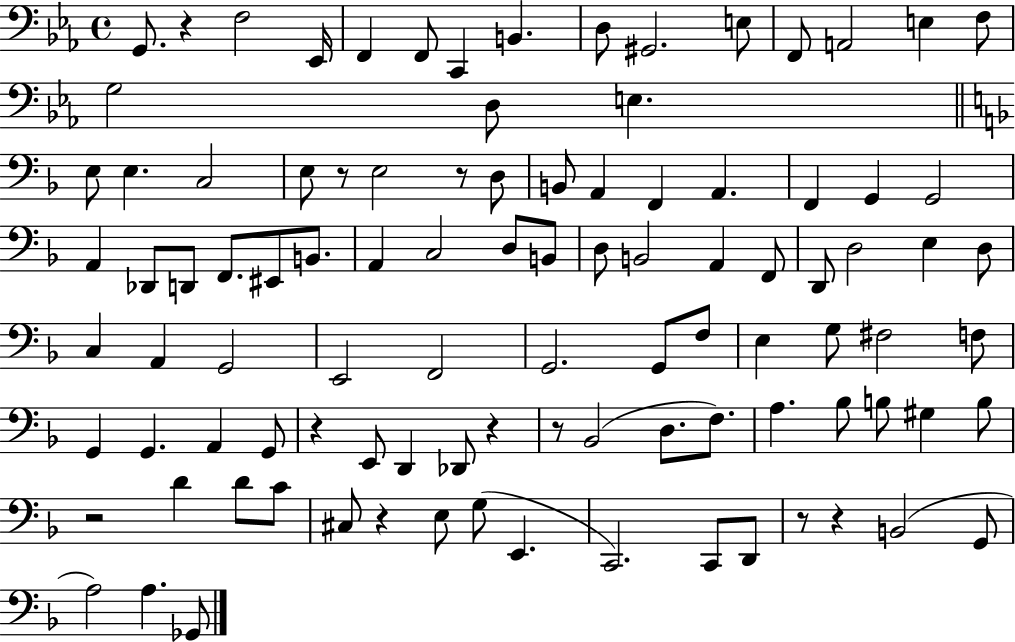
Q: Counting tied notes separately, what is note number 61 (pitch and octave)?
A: G2